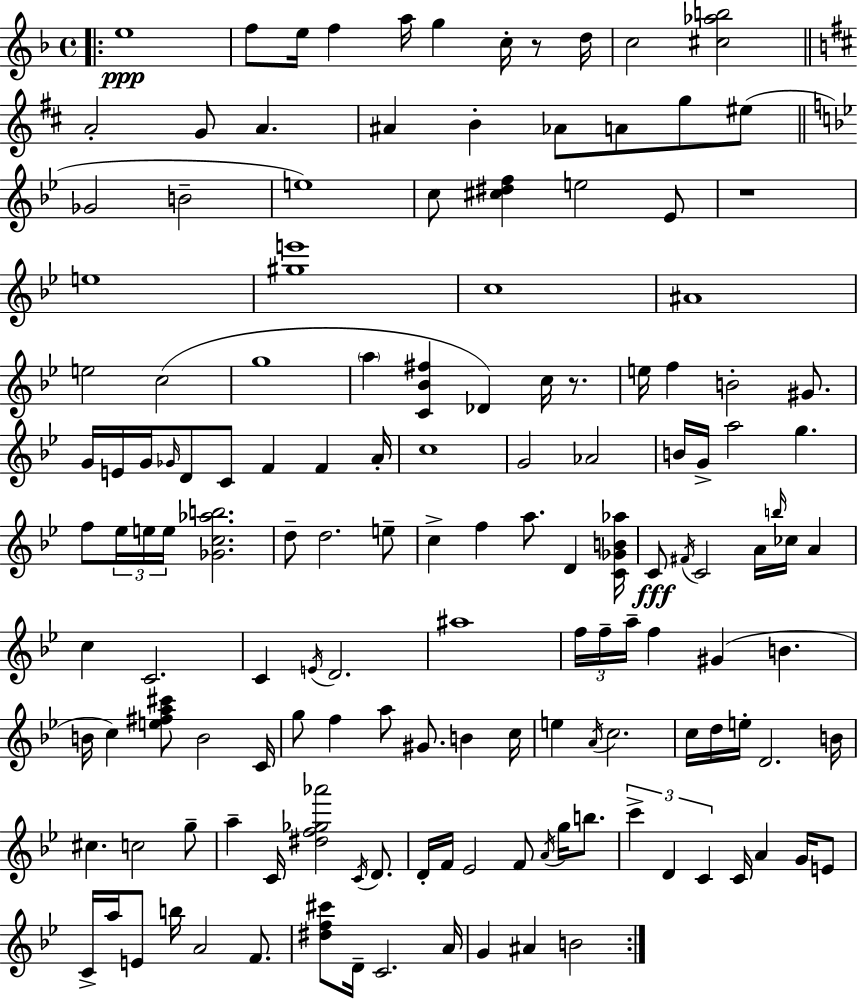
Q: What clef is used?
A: treble